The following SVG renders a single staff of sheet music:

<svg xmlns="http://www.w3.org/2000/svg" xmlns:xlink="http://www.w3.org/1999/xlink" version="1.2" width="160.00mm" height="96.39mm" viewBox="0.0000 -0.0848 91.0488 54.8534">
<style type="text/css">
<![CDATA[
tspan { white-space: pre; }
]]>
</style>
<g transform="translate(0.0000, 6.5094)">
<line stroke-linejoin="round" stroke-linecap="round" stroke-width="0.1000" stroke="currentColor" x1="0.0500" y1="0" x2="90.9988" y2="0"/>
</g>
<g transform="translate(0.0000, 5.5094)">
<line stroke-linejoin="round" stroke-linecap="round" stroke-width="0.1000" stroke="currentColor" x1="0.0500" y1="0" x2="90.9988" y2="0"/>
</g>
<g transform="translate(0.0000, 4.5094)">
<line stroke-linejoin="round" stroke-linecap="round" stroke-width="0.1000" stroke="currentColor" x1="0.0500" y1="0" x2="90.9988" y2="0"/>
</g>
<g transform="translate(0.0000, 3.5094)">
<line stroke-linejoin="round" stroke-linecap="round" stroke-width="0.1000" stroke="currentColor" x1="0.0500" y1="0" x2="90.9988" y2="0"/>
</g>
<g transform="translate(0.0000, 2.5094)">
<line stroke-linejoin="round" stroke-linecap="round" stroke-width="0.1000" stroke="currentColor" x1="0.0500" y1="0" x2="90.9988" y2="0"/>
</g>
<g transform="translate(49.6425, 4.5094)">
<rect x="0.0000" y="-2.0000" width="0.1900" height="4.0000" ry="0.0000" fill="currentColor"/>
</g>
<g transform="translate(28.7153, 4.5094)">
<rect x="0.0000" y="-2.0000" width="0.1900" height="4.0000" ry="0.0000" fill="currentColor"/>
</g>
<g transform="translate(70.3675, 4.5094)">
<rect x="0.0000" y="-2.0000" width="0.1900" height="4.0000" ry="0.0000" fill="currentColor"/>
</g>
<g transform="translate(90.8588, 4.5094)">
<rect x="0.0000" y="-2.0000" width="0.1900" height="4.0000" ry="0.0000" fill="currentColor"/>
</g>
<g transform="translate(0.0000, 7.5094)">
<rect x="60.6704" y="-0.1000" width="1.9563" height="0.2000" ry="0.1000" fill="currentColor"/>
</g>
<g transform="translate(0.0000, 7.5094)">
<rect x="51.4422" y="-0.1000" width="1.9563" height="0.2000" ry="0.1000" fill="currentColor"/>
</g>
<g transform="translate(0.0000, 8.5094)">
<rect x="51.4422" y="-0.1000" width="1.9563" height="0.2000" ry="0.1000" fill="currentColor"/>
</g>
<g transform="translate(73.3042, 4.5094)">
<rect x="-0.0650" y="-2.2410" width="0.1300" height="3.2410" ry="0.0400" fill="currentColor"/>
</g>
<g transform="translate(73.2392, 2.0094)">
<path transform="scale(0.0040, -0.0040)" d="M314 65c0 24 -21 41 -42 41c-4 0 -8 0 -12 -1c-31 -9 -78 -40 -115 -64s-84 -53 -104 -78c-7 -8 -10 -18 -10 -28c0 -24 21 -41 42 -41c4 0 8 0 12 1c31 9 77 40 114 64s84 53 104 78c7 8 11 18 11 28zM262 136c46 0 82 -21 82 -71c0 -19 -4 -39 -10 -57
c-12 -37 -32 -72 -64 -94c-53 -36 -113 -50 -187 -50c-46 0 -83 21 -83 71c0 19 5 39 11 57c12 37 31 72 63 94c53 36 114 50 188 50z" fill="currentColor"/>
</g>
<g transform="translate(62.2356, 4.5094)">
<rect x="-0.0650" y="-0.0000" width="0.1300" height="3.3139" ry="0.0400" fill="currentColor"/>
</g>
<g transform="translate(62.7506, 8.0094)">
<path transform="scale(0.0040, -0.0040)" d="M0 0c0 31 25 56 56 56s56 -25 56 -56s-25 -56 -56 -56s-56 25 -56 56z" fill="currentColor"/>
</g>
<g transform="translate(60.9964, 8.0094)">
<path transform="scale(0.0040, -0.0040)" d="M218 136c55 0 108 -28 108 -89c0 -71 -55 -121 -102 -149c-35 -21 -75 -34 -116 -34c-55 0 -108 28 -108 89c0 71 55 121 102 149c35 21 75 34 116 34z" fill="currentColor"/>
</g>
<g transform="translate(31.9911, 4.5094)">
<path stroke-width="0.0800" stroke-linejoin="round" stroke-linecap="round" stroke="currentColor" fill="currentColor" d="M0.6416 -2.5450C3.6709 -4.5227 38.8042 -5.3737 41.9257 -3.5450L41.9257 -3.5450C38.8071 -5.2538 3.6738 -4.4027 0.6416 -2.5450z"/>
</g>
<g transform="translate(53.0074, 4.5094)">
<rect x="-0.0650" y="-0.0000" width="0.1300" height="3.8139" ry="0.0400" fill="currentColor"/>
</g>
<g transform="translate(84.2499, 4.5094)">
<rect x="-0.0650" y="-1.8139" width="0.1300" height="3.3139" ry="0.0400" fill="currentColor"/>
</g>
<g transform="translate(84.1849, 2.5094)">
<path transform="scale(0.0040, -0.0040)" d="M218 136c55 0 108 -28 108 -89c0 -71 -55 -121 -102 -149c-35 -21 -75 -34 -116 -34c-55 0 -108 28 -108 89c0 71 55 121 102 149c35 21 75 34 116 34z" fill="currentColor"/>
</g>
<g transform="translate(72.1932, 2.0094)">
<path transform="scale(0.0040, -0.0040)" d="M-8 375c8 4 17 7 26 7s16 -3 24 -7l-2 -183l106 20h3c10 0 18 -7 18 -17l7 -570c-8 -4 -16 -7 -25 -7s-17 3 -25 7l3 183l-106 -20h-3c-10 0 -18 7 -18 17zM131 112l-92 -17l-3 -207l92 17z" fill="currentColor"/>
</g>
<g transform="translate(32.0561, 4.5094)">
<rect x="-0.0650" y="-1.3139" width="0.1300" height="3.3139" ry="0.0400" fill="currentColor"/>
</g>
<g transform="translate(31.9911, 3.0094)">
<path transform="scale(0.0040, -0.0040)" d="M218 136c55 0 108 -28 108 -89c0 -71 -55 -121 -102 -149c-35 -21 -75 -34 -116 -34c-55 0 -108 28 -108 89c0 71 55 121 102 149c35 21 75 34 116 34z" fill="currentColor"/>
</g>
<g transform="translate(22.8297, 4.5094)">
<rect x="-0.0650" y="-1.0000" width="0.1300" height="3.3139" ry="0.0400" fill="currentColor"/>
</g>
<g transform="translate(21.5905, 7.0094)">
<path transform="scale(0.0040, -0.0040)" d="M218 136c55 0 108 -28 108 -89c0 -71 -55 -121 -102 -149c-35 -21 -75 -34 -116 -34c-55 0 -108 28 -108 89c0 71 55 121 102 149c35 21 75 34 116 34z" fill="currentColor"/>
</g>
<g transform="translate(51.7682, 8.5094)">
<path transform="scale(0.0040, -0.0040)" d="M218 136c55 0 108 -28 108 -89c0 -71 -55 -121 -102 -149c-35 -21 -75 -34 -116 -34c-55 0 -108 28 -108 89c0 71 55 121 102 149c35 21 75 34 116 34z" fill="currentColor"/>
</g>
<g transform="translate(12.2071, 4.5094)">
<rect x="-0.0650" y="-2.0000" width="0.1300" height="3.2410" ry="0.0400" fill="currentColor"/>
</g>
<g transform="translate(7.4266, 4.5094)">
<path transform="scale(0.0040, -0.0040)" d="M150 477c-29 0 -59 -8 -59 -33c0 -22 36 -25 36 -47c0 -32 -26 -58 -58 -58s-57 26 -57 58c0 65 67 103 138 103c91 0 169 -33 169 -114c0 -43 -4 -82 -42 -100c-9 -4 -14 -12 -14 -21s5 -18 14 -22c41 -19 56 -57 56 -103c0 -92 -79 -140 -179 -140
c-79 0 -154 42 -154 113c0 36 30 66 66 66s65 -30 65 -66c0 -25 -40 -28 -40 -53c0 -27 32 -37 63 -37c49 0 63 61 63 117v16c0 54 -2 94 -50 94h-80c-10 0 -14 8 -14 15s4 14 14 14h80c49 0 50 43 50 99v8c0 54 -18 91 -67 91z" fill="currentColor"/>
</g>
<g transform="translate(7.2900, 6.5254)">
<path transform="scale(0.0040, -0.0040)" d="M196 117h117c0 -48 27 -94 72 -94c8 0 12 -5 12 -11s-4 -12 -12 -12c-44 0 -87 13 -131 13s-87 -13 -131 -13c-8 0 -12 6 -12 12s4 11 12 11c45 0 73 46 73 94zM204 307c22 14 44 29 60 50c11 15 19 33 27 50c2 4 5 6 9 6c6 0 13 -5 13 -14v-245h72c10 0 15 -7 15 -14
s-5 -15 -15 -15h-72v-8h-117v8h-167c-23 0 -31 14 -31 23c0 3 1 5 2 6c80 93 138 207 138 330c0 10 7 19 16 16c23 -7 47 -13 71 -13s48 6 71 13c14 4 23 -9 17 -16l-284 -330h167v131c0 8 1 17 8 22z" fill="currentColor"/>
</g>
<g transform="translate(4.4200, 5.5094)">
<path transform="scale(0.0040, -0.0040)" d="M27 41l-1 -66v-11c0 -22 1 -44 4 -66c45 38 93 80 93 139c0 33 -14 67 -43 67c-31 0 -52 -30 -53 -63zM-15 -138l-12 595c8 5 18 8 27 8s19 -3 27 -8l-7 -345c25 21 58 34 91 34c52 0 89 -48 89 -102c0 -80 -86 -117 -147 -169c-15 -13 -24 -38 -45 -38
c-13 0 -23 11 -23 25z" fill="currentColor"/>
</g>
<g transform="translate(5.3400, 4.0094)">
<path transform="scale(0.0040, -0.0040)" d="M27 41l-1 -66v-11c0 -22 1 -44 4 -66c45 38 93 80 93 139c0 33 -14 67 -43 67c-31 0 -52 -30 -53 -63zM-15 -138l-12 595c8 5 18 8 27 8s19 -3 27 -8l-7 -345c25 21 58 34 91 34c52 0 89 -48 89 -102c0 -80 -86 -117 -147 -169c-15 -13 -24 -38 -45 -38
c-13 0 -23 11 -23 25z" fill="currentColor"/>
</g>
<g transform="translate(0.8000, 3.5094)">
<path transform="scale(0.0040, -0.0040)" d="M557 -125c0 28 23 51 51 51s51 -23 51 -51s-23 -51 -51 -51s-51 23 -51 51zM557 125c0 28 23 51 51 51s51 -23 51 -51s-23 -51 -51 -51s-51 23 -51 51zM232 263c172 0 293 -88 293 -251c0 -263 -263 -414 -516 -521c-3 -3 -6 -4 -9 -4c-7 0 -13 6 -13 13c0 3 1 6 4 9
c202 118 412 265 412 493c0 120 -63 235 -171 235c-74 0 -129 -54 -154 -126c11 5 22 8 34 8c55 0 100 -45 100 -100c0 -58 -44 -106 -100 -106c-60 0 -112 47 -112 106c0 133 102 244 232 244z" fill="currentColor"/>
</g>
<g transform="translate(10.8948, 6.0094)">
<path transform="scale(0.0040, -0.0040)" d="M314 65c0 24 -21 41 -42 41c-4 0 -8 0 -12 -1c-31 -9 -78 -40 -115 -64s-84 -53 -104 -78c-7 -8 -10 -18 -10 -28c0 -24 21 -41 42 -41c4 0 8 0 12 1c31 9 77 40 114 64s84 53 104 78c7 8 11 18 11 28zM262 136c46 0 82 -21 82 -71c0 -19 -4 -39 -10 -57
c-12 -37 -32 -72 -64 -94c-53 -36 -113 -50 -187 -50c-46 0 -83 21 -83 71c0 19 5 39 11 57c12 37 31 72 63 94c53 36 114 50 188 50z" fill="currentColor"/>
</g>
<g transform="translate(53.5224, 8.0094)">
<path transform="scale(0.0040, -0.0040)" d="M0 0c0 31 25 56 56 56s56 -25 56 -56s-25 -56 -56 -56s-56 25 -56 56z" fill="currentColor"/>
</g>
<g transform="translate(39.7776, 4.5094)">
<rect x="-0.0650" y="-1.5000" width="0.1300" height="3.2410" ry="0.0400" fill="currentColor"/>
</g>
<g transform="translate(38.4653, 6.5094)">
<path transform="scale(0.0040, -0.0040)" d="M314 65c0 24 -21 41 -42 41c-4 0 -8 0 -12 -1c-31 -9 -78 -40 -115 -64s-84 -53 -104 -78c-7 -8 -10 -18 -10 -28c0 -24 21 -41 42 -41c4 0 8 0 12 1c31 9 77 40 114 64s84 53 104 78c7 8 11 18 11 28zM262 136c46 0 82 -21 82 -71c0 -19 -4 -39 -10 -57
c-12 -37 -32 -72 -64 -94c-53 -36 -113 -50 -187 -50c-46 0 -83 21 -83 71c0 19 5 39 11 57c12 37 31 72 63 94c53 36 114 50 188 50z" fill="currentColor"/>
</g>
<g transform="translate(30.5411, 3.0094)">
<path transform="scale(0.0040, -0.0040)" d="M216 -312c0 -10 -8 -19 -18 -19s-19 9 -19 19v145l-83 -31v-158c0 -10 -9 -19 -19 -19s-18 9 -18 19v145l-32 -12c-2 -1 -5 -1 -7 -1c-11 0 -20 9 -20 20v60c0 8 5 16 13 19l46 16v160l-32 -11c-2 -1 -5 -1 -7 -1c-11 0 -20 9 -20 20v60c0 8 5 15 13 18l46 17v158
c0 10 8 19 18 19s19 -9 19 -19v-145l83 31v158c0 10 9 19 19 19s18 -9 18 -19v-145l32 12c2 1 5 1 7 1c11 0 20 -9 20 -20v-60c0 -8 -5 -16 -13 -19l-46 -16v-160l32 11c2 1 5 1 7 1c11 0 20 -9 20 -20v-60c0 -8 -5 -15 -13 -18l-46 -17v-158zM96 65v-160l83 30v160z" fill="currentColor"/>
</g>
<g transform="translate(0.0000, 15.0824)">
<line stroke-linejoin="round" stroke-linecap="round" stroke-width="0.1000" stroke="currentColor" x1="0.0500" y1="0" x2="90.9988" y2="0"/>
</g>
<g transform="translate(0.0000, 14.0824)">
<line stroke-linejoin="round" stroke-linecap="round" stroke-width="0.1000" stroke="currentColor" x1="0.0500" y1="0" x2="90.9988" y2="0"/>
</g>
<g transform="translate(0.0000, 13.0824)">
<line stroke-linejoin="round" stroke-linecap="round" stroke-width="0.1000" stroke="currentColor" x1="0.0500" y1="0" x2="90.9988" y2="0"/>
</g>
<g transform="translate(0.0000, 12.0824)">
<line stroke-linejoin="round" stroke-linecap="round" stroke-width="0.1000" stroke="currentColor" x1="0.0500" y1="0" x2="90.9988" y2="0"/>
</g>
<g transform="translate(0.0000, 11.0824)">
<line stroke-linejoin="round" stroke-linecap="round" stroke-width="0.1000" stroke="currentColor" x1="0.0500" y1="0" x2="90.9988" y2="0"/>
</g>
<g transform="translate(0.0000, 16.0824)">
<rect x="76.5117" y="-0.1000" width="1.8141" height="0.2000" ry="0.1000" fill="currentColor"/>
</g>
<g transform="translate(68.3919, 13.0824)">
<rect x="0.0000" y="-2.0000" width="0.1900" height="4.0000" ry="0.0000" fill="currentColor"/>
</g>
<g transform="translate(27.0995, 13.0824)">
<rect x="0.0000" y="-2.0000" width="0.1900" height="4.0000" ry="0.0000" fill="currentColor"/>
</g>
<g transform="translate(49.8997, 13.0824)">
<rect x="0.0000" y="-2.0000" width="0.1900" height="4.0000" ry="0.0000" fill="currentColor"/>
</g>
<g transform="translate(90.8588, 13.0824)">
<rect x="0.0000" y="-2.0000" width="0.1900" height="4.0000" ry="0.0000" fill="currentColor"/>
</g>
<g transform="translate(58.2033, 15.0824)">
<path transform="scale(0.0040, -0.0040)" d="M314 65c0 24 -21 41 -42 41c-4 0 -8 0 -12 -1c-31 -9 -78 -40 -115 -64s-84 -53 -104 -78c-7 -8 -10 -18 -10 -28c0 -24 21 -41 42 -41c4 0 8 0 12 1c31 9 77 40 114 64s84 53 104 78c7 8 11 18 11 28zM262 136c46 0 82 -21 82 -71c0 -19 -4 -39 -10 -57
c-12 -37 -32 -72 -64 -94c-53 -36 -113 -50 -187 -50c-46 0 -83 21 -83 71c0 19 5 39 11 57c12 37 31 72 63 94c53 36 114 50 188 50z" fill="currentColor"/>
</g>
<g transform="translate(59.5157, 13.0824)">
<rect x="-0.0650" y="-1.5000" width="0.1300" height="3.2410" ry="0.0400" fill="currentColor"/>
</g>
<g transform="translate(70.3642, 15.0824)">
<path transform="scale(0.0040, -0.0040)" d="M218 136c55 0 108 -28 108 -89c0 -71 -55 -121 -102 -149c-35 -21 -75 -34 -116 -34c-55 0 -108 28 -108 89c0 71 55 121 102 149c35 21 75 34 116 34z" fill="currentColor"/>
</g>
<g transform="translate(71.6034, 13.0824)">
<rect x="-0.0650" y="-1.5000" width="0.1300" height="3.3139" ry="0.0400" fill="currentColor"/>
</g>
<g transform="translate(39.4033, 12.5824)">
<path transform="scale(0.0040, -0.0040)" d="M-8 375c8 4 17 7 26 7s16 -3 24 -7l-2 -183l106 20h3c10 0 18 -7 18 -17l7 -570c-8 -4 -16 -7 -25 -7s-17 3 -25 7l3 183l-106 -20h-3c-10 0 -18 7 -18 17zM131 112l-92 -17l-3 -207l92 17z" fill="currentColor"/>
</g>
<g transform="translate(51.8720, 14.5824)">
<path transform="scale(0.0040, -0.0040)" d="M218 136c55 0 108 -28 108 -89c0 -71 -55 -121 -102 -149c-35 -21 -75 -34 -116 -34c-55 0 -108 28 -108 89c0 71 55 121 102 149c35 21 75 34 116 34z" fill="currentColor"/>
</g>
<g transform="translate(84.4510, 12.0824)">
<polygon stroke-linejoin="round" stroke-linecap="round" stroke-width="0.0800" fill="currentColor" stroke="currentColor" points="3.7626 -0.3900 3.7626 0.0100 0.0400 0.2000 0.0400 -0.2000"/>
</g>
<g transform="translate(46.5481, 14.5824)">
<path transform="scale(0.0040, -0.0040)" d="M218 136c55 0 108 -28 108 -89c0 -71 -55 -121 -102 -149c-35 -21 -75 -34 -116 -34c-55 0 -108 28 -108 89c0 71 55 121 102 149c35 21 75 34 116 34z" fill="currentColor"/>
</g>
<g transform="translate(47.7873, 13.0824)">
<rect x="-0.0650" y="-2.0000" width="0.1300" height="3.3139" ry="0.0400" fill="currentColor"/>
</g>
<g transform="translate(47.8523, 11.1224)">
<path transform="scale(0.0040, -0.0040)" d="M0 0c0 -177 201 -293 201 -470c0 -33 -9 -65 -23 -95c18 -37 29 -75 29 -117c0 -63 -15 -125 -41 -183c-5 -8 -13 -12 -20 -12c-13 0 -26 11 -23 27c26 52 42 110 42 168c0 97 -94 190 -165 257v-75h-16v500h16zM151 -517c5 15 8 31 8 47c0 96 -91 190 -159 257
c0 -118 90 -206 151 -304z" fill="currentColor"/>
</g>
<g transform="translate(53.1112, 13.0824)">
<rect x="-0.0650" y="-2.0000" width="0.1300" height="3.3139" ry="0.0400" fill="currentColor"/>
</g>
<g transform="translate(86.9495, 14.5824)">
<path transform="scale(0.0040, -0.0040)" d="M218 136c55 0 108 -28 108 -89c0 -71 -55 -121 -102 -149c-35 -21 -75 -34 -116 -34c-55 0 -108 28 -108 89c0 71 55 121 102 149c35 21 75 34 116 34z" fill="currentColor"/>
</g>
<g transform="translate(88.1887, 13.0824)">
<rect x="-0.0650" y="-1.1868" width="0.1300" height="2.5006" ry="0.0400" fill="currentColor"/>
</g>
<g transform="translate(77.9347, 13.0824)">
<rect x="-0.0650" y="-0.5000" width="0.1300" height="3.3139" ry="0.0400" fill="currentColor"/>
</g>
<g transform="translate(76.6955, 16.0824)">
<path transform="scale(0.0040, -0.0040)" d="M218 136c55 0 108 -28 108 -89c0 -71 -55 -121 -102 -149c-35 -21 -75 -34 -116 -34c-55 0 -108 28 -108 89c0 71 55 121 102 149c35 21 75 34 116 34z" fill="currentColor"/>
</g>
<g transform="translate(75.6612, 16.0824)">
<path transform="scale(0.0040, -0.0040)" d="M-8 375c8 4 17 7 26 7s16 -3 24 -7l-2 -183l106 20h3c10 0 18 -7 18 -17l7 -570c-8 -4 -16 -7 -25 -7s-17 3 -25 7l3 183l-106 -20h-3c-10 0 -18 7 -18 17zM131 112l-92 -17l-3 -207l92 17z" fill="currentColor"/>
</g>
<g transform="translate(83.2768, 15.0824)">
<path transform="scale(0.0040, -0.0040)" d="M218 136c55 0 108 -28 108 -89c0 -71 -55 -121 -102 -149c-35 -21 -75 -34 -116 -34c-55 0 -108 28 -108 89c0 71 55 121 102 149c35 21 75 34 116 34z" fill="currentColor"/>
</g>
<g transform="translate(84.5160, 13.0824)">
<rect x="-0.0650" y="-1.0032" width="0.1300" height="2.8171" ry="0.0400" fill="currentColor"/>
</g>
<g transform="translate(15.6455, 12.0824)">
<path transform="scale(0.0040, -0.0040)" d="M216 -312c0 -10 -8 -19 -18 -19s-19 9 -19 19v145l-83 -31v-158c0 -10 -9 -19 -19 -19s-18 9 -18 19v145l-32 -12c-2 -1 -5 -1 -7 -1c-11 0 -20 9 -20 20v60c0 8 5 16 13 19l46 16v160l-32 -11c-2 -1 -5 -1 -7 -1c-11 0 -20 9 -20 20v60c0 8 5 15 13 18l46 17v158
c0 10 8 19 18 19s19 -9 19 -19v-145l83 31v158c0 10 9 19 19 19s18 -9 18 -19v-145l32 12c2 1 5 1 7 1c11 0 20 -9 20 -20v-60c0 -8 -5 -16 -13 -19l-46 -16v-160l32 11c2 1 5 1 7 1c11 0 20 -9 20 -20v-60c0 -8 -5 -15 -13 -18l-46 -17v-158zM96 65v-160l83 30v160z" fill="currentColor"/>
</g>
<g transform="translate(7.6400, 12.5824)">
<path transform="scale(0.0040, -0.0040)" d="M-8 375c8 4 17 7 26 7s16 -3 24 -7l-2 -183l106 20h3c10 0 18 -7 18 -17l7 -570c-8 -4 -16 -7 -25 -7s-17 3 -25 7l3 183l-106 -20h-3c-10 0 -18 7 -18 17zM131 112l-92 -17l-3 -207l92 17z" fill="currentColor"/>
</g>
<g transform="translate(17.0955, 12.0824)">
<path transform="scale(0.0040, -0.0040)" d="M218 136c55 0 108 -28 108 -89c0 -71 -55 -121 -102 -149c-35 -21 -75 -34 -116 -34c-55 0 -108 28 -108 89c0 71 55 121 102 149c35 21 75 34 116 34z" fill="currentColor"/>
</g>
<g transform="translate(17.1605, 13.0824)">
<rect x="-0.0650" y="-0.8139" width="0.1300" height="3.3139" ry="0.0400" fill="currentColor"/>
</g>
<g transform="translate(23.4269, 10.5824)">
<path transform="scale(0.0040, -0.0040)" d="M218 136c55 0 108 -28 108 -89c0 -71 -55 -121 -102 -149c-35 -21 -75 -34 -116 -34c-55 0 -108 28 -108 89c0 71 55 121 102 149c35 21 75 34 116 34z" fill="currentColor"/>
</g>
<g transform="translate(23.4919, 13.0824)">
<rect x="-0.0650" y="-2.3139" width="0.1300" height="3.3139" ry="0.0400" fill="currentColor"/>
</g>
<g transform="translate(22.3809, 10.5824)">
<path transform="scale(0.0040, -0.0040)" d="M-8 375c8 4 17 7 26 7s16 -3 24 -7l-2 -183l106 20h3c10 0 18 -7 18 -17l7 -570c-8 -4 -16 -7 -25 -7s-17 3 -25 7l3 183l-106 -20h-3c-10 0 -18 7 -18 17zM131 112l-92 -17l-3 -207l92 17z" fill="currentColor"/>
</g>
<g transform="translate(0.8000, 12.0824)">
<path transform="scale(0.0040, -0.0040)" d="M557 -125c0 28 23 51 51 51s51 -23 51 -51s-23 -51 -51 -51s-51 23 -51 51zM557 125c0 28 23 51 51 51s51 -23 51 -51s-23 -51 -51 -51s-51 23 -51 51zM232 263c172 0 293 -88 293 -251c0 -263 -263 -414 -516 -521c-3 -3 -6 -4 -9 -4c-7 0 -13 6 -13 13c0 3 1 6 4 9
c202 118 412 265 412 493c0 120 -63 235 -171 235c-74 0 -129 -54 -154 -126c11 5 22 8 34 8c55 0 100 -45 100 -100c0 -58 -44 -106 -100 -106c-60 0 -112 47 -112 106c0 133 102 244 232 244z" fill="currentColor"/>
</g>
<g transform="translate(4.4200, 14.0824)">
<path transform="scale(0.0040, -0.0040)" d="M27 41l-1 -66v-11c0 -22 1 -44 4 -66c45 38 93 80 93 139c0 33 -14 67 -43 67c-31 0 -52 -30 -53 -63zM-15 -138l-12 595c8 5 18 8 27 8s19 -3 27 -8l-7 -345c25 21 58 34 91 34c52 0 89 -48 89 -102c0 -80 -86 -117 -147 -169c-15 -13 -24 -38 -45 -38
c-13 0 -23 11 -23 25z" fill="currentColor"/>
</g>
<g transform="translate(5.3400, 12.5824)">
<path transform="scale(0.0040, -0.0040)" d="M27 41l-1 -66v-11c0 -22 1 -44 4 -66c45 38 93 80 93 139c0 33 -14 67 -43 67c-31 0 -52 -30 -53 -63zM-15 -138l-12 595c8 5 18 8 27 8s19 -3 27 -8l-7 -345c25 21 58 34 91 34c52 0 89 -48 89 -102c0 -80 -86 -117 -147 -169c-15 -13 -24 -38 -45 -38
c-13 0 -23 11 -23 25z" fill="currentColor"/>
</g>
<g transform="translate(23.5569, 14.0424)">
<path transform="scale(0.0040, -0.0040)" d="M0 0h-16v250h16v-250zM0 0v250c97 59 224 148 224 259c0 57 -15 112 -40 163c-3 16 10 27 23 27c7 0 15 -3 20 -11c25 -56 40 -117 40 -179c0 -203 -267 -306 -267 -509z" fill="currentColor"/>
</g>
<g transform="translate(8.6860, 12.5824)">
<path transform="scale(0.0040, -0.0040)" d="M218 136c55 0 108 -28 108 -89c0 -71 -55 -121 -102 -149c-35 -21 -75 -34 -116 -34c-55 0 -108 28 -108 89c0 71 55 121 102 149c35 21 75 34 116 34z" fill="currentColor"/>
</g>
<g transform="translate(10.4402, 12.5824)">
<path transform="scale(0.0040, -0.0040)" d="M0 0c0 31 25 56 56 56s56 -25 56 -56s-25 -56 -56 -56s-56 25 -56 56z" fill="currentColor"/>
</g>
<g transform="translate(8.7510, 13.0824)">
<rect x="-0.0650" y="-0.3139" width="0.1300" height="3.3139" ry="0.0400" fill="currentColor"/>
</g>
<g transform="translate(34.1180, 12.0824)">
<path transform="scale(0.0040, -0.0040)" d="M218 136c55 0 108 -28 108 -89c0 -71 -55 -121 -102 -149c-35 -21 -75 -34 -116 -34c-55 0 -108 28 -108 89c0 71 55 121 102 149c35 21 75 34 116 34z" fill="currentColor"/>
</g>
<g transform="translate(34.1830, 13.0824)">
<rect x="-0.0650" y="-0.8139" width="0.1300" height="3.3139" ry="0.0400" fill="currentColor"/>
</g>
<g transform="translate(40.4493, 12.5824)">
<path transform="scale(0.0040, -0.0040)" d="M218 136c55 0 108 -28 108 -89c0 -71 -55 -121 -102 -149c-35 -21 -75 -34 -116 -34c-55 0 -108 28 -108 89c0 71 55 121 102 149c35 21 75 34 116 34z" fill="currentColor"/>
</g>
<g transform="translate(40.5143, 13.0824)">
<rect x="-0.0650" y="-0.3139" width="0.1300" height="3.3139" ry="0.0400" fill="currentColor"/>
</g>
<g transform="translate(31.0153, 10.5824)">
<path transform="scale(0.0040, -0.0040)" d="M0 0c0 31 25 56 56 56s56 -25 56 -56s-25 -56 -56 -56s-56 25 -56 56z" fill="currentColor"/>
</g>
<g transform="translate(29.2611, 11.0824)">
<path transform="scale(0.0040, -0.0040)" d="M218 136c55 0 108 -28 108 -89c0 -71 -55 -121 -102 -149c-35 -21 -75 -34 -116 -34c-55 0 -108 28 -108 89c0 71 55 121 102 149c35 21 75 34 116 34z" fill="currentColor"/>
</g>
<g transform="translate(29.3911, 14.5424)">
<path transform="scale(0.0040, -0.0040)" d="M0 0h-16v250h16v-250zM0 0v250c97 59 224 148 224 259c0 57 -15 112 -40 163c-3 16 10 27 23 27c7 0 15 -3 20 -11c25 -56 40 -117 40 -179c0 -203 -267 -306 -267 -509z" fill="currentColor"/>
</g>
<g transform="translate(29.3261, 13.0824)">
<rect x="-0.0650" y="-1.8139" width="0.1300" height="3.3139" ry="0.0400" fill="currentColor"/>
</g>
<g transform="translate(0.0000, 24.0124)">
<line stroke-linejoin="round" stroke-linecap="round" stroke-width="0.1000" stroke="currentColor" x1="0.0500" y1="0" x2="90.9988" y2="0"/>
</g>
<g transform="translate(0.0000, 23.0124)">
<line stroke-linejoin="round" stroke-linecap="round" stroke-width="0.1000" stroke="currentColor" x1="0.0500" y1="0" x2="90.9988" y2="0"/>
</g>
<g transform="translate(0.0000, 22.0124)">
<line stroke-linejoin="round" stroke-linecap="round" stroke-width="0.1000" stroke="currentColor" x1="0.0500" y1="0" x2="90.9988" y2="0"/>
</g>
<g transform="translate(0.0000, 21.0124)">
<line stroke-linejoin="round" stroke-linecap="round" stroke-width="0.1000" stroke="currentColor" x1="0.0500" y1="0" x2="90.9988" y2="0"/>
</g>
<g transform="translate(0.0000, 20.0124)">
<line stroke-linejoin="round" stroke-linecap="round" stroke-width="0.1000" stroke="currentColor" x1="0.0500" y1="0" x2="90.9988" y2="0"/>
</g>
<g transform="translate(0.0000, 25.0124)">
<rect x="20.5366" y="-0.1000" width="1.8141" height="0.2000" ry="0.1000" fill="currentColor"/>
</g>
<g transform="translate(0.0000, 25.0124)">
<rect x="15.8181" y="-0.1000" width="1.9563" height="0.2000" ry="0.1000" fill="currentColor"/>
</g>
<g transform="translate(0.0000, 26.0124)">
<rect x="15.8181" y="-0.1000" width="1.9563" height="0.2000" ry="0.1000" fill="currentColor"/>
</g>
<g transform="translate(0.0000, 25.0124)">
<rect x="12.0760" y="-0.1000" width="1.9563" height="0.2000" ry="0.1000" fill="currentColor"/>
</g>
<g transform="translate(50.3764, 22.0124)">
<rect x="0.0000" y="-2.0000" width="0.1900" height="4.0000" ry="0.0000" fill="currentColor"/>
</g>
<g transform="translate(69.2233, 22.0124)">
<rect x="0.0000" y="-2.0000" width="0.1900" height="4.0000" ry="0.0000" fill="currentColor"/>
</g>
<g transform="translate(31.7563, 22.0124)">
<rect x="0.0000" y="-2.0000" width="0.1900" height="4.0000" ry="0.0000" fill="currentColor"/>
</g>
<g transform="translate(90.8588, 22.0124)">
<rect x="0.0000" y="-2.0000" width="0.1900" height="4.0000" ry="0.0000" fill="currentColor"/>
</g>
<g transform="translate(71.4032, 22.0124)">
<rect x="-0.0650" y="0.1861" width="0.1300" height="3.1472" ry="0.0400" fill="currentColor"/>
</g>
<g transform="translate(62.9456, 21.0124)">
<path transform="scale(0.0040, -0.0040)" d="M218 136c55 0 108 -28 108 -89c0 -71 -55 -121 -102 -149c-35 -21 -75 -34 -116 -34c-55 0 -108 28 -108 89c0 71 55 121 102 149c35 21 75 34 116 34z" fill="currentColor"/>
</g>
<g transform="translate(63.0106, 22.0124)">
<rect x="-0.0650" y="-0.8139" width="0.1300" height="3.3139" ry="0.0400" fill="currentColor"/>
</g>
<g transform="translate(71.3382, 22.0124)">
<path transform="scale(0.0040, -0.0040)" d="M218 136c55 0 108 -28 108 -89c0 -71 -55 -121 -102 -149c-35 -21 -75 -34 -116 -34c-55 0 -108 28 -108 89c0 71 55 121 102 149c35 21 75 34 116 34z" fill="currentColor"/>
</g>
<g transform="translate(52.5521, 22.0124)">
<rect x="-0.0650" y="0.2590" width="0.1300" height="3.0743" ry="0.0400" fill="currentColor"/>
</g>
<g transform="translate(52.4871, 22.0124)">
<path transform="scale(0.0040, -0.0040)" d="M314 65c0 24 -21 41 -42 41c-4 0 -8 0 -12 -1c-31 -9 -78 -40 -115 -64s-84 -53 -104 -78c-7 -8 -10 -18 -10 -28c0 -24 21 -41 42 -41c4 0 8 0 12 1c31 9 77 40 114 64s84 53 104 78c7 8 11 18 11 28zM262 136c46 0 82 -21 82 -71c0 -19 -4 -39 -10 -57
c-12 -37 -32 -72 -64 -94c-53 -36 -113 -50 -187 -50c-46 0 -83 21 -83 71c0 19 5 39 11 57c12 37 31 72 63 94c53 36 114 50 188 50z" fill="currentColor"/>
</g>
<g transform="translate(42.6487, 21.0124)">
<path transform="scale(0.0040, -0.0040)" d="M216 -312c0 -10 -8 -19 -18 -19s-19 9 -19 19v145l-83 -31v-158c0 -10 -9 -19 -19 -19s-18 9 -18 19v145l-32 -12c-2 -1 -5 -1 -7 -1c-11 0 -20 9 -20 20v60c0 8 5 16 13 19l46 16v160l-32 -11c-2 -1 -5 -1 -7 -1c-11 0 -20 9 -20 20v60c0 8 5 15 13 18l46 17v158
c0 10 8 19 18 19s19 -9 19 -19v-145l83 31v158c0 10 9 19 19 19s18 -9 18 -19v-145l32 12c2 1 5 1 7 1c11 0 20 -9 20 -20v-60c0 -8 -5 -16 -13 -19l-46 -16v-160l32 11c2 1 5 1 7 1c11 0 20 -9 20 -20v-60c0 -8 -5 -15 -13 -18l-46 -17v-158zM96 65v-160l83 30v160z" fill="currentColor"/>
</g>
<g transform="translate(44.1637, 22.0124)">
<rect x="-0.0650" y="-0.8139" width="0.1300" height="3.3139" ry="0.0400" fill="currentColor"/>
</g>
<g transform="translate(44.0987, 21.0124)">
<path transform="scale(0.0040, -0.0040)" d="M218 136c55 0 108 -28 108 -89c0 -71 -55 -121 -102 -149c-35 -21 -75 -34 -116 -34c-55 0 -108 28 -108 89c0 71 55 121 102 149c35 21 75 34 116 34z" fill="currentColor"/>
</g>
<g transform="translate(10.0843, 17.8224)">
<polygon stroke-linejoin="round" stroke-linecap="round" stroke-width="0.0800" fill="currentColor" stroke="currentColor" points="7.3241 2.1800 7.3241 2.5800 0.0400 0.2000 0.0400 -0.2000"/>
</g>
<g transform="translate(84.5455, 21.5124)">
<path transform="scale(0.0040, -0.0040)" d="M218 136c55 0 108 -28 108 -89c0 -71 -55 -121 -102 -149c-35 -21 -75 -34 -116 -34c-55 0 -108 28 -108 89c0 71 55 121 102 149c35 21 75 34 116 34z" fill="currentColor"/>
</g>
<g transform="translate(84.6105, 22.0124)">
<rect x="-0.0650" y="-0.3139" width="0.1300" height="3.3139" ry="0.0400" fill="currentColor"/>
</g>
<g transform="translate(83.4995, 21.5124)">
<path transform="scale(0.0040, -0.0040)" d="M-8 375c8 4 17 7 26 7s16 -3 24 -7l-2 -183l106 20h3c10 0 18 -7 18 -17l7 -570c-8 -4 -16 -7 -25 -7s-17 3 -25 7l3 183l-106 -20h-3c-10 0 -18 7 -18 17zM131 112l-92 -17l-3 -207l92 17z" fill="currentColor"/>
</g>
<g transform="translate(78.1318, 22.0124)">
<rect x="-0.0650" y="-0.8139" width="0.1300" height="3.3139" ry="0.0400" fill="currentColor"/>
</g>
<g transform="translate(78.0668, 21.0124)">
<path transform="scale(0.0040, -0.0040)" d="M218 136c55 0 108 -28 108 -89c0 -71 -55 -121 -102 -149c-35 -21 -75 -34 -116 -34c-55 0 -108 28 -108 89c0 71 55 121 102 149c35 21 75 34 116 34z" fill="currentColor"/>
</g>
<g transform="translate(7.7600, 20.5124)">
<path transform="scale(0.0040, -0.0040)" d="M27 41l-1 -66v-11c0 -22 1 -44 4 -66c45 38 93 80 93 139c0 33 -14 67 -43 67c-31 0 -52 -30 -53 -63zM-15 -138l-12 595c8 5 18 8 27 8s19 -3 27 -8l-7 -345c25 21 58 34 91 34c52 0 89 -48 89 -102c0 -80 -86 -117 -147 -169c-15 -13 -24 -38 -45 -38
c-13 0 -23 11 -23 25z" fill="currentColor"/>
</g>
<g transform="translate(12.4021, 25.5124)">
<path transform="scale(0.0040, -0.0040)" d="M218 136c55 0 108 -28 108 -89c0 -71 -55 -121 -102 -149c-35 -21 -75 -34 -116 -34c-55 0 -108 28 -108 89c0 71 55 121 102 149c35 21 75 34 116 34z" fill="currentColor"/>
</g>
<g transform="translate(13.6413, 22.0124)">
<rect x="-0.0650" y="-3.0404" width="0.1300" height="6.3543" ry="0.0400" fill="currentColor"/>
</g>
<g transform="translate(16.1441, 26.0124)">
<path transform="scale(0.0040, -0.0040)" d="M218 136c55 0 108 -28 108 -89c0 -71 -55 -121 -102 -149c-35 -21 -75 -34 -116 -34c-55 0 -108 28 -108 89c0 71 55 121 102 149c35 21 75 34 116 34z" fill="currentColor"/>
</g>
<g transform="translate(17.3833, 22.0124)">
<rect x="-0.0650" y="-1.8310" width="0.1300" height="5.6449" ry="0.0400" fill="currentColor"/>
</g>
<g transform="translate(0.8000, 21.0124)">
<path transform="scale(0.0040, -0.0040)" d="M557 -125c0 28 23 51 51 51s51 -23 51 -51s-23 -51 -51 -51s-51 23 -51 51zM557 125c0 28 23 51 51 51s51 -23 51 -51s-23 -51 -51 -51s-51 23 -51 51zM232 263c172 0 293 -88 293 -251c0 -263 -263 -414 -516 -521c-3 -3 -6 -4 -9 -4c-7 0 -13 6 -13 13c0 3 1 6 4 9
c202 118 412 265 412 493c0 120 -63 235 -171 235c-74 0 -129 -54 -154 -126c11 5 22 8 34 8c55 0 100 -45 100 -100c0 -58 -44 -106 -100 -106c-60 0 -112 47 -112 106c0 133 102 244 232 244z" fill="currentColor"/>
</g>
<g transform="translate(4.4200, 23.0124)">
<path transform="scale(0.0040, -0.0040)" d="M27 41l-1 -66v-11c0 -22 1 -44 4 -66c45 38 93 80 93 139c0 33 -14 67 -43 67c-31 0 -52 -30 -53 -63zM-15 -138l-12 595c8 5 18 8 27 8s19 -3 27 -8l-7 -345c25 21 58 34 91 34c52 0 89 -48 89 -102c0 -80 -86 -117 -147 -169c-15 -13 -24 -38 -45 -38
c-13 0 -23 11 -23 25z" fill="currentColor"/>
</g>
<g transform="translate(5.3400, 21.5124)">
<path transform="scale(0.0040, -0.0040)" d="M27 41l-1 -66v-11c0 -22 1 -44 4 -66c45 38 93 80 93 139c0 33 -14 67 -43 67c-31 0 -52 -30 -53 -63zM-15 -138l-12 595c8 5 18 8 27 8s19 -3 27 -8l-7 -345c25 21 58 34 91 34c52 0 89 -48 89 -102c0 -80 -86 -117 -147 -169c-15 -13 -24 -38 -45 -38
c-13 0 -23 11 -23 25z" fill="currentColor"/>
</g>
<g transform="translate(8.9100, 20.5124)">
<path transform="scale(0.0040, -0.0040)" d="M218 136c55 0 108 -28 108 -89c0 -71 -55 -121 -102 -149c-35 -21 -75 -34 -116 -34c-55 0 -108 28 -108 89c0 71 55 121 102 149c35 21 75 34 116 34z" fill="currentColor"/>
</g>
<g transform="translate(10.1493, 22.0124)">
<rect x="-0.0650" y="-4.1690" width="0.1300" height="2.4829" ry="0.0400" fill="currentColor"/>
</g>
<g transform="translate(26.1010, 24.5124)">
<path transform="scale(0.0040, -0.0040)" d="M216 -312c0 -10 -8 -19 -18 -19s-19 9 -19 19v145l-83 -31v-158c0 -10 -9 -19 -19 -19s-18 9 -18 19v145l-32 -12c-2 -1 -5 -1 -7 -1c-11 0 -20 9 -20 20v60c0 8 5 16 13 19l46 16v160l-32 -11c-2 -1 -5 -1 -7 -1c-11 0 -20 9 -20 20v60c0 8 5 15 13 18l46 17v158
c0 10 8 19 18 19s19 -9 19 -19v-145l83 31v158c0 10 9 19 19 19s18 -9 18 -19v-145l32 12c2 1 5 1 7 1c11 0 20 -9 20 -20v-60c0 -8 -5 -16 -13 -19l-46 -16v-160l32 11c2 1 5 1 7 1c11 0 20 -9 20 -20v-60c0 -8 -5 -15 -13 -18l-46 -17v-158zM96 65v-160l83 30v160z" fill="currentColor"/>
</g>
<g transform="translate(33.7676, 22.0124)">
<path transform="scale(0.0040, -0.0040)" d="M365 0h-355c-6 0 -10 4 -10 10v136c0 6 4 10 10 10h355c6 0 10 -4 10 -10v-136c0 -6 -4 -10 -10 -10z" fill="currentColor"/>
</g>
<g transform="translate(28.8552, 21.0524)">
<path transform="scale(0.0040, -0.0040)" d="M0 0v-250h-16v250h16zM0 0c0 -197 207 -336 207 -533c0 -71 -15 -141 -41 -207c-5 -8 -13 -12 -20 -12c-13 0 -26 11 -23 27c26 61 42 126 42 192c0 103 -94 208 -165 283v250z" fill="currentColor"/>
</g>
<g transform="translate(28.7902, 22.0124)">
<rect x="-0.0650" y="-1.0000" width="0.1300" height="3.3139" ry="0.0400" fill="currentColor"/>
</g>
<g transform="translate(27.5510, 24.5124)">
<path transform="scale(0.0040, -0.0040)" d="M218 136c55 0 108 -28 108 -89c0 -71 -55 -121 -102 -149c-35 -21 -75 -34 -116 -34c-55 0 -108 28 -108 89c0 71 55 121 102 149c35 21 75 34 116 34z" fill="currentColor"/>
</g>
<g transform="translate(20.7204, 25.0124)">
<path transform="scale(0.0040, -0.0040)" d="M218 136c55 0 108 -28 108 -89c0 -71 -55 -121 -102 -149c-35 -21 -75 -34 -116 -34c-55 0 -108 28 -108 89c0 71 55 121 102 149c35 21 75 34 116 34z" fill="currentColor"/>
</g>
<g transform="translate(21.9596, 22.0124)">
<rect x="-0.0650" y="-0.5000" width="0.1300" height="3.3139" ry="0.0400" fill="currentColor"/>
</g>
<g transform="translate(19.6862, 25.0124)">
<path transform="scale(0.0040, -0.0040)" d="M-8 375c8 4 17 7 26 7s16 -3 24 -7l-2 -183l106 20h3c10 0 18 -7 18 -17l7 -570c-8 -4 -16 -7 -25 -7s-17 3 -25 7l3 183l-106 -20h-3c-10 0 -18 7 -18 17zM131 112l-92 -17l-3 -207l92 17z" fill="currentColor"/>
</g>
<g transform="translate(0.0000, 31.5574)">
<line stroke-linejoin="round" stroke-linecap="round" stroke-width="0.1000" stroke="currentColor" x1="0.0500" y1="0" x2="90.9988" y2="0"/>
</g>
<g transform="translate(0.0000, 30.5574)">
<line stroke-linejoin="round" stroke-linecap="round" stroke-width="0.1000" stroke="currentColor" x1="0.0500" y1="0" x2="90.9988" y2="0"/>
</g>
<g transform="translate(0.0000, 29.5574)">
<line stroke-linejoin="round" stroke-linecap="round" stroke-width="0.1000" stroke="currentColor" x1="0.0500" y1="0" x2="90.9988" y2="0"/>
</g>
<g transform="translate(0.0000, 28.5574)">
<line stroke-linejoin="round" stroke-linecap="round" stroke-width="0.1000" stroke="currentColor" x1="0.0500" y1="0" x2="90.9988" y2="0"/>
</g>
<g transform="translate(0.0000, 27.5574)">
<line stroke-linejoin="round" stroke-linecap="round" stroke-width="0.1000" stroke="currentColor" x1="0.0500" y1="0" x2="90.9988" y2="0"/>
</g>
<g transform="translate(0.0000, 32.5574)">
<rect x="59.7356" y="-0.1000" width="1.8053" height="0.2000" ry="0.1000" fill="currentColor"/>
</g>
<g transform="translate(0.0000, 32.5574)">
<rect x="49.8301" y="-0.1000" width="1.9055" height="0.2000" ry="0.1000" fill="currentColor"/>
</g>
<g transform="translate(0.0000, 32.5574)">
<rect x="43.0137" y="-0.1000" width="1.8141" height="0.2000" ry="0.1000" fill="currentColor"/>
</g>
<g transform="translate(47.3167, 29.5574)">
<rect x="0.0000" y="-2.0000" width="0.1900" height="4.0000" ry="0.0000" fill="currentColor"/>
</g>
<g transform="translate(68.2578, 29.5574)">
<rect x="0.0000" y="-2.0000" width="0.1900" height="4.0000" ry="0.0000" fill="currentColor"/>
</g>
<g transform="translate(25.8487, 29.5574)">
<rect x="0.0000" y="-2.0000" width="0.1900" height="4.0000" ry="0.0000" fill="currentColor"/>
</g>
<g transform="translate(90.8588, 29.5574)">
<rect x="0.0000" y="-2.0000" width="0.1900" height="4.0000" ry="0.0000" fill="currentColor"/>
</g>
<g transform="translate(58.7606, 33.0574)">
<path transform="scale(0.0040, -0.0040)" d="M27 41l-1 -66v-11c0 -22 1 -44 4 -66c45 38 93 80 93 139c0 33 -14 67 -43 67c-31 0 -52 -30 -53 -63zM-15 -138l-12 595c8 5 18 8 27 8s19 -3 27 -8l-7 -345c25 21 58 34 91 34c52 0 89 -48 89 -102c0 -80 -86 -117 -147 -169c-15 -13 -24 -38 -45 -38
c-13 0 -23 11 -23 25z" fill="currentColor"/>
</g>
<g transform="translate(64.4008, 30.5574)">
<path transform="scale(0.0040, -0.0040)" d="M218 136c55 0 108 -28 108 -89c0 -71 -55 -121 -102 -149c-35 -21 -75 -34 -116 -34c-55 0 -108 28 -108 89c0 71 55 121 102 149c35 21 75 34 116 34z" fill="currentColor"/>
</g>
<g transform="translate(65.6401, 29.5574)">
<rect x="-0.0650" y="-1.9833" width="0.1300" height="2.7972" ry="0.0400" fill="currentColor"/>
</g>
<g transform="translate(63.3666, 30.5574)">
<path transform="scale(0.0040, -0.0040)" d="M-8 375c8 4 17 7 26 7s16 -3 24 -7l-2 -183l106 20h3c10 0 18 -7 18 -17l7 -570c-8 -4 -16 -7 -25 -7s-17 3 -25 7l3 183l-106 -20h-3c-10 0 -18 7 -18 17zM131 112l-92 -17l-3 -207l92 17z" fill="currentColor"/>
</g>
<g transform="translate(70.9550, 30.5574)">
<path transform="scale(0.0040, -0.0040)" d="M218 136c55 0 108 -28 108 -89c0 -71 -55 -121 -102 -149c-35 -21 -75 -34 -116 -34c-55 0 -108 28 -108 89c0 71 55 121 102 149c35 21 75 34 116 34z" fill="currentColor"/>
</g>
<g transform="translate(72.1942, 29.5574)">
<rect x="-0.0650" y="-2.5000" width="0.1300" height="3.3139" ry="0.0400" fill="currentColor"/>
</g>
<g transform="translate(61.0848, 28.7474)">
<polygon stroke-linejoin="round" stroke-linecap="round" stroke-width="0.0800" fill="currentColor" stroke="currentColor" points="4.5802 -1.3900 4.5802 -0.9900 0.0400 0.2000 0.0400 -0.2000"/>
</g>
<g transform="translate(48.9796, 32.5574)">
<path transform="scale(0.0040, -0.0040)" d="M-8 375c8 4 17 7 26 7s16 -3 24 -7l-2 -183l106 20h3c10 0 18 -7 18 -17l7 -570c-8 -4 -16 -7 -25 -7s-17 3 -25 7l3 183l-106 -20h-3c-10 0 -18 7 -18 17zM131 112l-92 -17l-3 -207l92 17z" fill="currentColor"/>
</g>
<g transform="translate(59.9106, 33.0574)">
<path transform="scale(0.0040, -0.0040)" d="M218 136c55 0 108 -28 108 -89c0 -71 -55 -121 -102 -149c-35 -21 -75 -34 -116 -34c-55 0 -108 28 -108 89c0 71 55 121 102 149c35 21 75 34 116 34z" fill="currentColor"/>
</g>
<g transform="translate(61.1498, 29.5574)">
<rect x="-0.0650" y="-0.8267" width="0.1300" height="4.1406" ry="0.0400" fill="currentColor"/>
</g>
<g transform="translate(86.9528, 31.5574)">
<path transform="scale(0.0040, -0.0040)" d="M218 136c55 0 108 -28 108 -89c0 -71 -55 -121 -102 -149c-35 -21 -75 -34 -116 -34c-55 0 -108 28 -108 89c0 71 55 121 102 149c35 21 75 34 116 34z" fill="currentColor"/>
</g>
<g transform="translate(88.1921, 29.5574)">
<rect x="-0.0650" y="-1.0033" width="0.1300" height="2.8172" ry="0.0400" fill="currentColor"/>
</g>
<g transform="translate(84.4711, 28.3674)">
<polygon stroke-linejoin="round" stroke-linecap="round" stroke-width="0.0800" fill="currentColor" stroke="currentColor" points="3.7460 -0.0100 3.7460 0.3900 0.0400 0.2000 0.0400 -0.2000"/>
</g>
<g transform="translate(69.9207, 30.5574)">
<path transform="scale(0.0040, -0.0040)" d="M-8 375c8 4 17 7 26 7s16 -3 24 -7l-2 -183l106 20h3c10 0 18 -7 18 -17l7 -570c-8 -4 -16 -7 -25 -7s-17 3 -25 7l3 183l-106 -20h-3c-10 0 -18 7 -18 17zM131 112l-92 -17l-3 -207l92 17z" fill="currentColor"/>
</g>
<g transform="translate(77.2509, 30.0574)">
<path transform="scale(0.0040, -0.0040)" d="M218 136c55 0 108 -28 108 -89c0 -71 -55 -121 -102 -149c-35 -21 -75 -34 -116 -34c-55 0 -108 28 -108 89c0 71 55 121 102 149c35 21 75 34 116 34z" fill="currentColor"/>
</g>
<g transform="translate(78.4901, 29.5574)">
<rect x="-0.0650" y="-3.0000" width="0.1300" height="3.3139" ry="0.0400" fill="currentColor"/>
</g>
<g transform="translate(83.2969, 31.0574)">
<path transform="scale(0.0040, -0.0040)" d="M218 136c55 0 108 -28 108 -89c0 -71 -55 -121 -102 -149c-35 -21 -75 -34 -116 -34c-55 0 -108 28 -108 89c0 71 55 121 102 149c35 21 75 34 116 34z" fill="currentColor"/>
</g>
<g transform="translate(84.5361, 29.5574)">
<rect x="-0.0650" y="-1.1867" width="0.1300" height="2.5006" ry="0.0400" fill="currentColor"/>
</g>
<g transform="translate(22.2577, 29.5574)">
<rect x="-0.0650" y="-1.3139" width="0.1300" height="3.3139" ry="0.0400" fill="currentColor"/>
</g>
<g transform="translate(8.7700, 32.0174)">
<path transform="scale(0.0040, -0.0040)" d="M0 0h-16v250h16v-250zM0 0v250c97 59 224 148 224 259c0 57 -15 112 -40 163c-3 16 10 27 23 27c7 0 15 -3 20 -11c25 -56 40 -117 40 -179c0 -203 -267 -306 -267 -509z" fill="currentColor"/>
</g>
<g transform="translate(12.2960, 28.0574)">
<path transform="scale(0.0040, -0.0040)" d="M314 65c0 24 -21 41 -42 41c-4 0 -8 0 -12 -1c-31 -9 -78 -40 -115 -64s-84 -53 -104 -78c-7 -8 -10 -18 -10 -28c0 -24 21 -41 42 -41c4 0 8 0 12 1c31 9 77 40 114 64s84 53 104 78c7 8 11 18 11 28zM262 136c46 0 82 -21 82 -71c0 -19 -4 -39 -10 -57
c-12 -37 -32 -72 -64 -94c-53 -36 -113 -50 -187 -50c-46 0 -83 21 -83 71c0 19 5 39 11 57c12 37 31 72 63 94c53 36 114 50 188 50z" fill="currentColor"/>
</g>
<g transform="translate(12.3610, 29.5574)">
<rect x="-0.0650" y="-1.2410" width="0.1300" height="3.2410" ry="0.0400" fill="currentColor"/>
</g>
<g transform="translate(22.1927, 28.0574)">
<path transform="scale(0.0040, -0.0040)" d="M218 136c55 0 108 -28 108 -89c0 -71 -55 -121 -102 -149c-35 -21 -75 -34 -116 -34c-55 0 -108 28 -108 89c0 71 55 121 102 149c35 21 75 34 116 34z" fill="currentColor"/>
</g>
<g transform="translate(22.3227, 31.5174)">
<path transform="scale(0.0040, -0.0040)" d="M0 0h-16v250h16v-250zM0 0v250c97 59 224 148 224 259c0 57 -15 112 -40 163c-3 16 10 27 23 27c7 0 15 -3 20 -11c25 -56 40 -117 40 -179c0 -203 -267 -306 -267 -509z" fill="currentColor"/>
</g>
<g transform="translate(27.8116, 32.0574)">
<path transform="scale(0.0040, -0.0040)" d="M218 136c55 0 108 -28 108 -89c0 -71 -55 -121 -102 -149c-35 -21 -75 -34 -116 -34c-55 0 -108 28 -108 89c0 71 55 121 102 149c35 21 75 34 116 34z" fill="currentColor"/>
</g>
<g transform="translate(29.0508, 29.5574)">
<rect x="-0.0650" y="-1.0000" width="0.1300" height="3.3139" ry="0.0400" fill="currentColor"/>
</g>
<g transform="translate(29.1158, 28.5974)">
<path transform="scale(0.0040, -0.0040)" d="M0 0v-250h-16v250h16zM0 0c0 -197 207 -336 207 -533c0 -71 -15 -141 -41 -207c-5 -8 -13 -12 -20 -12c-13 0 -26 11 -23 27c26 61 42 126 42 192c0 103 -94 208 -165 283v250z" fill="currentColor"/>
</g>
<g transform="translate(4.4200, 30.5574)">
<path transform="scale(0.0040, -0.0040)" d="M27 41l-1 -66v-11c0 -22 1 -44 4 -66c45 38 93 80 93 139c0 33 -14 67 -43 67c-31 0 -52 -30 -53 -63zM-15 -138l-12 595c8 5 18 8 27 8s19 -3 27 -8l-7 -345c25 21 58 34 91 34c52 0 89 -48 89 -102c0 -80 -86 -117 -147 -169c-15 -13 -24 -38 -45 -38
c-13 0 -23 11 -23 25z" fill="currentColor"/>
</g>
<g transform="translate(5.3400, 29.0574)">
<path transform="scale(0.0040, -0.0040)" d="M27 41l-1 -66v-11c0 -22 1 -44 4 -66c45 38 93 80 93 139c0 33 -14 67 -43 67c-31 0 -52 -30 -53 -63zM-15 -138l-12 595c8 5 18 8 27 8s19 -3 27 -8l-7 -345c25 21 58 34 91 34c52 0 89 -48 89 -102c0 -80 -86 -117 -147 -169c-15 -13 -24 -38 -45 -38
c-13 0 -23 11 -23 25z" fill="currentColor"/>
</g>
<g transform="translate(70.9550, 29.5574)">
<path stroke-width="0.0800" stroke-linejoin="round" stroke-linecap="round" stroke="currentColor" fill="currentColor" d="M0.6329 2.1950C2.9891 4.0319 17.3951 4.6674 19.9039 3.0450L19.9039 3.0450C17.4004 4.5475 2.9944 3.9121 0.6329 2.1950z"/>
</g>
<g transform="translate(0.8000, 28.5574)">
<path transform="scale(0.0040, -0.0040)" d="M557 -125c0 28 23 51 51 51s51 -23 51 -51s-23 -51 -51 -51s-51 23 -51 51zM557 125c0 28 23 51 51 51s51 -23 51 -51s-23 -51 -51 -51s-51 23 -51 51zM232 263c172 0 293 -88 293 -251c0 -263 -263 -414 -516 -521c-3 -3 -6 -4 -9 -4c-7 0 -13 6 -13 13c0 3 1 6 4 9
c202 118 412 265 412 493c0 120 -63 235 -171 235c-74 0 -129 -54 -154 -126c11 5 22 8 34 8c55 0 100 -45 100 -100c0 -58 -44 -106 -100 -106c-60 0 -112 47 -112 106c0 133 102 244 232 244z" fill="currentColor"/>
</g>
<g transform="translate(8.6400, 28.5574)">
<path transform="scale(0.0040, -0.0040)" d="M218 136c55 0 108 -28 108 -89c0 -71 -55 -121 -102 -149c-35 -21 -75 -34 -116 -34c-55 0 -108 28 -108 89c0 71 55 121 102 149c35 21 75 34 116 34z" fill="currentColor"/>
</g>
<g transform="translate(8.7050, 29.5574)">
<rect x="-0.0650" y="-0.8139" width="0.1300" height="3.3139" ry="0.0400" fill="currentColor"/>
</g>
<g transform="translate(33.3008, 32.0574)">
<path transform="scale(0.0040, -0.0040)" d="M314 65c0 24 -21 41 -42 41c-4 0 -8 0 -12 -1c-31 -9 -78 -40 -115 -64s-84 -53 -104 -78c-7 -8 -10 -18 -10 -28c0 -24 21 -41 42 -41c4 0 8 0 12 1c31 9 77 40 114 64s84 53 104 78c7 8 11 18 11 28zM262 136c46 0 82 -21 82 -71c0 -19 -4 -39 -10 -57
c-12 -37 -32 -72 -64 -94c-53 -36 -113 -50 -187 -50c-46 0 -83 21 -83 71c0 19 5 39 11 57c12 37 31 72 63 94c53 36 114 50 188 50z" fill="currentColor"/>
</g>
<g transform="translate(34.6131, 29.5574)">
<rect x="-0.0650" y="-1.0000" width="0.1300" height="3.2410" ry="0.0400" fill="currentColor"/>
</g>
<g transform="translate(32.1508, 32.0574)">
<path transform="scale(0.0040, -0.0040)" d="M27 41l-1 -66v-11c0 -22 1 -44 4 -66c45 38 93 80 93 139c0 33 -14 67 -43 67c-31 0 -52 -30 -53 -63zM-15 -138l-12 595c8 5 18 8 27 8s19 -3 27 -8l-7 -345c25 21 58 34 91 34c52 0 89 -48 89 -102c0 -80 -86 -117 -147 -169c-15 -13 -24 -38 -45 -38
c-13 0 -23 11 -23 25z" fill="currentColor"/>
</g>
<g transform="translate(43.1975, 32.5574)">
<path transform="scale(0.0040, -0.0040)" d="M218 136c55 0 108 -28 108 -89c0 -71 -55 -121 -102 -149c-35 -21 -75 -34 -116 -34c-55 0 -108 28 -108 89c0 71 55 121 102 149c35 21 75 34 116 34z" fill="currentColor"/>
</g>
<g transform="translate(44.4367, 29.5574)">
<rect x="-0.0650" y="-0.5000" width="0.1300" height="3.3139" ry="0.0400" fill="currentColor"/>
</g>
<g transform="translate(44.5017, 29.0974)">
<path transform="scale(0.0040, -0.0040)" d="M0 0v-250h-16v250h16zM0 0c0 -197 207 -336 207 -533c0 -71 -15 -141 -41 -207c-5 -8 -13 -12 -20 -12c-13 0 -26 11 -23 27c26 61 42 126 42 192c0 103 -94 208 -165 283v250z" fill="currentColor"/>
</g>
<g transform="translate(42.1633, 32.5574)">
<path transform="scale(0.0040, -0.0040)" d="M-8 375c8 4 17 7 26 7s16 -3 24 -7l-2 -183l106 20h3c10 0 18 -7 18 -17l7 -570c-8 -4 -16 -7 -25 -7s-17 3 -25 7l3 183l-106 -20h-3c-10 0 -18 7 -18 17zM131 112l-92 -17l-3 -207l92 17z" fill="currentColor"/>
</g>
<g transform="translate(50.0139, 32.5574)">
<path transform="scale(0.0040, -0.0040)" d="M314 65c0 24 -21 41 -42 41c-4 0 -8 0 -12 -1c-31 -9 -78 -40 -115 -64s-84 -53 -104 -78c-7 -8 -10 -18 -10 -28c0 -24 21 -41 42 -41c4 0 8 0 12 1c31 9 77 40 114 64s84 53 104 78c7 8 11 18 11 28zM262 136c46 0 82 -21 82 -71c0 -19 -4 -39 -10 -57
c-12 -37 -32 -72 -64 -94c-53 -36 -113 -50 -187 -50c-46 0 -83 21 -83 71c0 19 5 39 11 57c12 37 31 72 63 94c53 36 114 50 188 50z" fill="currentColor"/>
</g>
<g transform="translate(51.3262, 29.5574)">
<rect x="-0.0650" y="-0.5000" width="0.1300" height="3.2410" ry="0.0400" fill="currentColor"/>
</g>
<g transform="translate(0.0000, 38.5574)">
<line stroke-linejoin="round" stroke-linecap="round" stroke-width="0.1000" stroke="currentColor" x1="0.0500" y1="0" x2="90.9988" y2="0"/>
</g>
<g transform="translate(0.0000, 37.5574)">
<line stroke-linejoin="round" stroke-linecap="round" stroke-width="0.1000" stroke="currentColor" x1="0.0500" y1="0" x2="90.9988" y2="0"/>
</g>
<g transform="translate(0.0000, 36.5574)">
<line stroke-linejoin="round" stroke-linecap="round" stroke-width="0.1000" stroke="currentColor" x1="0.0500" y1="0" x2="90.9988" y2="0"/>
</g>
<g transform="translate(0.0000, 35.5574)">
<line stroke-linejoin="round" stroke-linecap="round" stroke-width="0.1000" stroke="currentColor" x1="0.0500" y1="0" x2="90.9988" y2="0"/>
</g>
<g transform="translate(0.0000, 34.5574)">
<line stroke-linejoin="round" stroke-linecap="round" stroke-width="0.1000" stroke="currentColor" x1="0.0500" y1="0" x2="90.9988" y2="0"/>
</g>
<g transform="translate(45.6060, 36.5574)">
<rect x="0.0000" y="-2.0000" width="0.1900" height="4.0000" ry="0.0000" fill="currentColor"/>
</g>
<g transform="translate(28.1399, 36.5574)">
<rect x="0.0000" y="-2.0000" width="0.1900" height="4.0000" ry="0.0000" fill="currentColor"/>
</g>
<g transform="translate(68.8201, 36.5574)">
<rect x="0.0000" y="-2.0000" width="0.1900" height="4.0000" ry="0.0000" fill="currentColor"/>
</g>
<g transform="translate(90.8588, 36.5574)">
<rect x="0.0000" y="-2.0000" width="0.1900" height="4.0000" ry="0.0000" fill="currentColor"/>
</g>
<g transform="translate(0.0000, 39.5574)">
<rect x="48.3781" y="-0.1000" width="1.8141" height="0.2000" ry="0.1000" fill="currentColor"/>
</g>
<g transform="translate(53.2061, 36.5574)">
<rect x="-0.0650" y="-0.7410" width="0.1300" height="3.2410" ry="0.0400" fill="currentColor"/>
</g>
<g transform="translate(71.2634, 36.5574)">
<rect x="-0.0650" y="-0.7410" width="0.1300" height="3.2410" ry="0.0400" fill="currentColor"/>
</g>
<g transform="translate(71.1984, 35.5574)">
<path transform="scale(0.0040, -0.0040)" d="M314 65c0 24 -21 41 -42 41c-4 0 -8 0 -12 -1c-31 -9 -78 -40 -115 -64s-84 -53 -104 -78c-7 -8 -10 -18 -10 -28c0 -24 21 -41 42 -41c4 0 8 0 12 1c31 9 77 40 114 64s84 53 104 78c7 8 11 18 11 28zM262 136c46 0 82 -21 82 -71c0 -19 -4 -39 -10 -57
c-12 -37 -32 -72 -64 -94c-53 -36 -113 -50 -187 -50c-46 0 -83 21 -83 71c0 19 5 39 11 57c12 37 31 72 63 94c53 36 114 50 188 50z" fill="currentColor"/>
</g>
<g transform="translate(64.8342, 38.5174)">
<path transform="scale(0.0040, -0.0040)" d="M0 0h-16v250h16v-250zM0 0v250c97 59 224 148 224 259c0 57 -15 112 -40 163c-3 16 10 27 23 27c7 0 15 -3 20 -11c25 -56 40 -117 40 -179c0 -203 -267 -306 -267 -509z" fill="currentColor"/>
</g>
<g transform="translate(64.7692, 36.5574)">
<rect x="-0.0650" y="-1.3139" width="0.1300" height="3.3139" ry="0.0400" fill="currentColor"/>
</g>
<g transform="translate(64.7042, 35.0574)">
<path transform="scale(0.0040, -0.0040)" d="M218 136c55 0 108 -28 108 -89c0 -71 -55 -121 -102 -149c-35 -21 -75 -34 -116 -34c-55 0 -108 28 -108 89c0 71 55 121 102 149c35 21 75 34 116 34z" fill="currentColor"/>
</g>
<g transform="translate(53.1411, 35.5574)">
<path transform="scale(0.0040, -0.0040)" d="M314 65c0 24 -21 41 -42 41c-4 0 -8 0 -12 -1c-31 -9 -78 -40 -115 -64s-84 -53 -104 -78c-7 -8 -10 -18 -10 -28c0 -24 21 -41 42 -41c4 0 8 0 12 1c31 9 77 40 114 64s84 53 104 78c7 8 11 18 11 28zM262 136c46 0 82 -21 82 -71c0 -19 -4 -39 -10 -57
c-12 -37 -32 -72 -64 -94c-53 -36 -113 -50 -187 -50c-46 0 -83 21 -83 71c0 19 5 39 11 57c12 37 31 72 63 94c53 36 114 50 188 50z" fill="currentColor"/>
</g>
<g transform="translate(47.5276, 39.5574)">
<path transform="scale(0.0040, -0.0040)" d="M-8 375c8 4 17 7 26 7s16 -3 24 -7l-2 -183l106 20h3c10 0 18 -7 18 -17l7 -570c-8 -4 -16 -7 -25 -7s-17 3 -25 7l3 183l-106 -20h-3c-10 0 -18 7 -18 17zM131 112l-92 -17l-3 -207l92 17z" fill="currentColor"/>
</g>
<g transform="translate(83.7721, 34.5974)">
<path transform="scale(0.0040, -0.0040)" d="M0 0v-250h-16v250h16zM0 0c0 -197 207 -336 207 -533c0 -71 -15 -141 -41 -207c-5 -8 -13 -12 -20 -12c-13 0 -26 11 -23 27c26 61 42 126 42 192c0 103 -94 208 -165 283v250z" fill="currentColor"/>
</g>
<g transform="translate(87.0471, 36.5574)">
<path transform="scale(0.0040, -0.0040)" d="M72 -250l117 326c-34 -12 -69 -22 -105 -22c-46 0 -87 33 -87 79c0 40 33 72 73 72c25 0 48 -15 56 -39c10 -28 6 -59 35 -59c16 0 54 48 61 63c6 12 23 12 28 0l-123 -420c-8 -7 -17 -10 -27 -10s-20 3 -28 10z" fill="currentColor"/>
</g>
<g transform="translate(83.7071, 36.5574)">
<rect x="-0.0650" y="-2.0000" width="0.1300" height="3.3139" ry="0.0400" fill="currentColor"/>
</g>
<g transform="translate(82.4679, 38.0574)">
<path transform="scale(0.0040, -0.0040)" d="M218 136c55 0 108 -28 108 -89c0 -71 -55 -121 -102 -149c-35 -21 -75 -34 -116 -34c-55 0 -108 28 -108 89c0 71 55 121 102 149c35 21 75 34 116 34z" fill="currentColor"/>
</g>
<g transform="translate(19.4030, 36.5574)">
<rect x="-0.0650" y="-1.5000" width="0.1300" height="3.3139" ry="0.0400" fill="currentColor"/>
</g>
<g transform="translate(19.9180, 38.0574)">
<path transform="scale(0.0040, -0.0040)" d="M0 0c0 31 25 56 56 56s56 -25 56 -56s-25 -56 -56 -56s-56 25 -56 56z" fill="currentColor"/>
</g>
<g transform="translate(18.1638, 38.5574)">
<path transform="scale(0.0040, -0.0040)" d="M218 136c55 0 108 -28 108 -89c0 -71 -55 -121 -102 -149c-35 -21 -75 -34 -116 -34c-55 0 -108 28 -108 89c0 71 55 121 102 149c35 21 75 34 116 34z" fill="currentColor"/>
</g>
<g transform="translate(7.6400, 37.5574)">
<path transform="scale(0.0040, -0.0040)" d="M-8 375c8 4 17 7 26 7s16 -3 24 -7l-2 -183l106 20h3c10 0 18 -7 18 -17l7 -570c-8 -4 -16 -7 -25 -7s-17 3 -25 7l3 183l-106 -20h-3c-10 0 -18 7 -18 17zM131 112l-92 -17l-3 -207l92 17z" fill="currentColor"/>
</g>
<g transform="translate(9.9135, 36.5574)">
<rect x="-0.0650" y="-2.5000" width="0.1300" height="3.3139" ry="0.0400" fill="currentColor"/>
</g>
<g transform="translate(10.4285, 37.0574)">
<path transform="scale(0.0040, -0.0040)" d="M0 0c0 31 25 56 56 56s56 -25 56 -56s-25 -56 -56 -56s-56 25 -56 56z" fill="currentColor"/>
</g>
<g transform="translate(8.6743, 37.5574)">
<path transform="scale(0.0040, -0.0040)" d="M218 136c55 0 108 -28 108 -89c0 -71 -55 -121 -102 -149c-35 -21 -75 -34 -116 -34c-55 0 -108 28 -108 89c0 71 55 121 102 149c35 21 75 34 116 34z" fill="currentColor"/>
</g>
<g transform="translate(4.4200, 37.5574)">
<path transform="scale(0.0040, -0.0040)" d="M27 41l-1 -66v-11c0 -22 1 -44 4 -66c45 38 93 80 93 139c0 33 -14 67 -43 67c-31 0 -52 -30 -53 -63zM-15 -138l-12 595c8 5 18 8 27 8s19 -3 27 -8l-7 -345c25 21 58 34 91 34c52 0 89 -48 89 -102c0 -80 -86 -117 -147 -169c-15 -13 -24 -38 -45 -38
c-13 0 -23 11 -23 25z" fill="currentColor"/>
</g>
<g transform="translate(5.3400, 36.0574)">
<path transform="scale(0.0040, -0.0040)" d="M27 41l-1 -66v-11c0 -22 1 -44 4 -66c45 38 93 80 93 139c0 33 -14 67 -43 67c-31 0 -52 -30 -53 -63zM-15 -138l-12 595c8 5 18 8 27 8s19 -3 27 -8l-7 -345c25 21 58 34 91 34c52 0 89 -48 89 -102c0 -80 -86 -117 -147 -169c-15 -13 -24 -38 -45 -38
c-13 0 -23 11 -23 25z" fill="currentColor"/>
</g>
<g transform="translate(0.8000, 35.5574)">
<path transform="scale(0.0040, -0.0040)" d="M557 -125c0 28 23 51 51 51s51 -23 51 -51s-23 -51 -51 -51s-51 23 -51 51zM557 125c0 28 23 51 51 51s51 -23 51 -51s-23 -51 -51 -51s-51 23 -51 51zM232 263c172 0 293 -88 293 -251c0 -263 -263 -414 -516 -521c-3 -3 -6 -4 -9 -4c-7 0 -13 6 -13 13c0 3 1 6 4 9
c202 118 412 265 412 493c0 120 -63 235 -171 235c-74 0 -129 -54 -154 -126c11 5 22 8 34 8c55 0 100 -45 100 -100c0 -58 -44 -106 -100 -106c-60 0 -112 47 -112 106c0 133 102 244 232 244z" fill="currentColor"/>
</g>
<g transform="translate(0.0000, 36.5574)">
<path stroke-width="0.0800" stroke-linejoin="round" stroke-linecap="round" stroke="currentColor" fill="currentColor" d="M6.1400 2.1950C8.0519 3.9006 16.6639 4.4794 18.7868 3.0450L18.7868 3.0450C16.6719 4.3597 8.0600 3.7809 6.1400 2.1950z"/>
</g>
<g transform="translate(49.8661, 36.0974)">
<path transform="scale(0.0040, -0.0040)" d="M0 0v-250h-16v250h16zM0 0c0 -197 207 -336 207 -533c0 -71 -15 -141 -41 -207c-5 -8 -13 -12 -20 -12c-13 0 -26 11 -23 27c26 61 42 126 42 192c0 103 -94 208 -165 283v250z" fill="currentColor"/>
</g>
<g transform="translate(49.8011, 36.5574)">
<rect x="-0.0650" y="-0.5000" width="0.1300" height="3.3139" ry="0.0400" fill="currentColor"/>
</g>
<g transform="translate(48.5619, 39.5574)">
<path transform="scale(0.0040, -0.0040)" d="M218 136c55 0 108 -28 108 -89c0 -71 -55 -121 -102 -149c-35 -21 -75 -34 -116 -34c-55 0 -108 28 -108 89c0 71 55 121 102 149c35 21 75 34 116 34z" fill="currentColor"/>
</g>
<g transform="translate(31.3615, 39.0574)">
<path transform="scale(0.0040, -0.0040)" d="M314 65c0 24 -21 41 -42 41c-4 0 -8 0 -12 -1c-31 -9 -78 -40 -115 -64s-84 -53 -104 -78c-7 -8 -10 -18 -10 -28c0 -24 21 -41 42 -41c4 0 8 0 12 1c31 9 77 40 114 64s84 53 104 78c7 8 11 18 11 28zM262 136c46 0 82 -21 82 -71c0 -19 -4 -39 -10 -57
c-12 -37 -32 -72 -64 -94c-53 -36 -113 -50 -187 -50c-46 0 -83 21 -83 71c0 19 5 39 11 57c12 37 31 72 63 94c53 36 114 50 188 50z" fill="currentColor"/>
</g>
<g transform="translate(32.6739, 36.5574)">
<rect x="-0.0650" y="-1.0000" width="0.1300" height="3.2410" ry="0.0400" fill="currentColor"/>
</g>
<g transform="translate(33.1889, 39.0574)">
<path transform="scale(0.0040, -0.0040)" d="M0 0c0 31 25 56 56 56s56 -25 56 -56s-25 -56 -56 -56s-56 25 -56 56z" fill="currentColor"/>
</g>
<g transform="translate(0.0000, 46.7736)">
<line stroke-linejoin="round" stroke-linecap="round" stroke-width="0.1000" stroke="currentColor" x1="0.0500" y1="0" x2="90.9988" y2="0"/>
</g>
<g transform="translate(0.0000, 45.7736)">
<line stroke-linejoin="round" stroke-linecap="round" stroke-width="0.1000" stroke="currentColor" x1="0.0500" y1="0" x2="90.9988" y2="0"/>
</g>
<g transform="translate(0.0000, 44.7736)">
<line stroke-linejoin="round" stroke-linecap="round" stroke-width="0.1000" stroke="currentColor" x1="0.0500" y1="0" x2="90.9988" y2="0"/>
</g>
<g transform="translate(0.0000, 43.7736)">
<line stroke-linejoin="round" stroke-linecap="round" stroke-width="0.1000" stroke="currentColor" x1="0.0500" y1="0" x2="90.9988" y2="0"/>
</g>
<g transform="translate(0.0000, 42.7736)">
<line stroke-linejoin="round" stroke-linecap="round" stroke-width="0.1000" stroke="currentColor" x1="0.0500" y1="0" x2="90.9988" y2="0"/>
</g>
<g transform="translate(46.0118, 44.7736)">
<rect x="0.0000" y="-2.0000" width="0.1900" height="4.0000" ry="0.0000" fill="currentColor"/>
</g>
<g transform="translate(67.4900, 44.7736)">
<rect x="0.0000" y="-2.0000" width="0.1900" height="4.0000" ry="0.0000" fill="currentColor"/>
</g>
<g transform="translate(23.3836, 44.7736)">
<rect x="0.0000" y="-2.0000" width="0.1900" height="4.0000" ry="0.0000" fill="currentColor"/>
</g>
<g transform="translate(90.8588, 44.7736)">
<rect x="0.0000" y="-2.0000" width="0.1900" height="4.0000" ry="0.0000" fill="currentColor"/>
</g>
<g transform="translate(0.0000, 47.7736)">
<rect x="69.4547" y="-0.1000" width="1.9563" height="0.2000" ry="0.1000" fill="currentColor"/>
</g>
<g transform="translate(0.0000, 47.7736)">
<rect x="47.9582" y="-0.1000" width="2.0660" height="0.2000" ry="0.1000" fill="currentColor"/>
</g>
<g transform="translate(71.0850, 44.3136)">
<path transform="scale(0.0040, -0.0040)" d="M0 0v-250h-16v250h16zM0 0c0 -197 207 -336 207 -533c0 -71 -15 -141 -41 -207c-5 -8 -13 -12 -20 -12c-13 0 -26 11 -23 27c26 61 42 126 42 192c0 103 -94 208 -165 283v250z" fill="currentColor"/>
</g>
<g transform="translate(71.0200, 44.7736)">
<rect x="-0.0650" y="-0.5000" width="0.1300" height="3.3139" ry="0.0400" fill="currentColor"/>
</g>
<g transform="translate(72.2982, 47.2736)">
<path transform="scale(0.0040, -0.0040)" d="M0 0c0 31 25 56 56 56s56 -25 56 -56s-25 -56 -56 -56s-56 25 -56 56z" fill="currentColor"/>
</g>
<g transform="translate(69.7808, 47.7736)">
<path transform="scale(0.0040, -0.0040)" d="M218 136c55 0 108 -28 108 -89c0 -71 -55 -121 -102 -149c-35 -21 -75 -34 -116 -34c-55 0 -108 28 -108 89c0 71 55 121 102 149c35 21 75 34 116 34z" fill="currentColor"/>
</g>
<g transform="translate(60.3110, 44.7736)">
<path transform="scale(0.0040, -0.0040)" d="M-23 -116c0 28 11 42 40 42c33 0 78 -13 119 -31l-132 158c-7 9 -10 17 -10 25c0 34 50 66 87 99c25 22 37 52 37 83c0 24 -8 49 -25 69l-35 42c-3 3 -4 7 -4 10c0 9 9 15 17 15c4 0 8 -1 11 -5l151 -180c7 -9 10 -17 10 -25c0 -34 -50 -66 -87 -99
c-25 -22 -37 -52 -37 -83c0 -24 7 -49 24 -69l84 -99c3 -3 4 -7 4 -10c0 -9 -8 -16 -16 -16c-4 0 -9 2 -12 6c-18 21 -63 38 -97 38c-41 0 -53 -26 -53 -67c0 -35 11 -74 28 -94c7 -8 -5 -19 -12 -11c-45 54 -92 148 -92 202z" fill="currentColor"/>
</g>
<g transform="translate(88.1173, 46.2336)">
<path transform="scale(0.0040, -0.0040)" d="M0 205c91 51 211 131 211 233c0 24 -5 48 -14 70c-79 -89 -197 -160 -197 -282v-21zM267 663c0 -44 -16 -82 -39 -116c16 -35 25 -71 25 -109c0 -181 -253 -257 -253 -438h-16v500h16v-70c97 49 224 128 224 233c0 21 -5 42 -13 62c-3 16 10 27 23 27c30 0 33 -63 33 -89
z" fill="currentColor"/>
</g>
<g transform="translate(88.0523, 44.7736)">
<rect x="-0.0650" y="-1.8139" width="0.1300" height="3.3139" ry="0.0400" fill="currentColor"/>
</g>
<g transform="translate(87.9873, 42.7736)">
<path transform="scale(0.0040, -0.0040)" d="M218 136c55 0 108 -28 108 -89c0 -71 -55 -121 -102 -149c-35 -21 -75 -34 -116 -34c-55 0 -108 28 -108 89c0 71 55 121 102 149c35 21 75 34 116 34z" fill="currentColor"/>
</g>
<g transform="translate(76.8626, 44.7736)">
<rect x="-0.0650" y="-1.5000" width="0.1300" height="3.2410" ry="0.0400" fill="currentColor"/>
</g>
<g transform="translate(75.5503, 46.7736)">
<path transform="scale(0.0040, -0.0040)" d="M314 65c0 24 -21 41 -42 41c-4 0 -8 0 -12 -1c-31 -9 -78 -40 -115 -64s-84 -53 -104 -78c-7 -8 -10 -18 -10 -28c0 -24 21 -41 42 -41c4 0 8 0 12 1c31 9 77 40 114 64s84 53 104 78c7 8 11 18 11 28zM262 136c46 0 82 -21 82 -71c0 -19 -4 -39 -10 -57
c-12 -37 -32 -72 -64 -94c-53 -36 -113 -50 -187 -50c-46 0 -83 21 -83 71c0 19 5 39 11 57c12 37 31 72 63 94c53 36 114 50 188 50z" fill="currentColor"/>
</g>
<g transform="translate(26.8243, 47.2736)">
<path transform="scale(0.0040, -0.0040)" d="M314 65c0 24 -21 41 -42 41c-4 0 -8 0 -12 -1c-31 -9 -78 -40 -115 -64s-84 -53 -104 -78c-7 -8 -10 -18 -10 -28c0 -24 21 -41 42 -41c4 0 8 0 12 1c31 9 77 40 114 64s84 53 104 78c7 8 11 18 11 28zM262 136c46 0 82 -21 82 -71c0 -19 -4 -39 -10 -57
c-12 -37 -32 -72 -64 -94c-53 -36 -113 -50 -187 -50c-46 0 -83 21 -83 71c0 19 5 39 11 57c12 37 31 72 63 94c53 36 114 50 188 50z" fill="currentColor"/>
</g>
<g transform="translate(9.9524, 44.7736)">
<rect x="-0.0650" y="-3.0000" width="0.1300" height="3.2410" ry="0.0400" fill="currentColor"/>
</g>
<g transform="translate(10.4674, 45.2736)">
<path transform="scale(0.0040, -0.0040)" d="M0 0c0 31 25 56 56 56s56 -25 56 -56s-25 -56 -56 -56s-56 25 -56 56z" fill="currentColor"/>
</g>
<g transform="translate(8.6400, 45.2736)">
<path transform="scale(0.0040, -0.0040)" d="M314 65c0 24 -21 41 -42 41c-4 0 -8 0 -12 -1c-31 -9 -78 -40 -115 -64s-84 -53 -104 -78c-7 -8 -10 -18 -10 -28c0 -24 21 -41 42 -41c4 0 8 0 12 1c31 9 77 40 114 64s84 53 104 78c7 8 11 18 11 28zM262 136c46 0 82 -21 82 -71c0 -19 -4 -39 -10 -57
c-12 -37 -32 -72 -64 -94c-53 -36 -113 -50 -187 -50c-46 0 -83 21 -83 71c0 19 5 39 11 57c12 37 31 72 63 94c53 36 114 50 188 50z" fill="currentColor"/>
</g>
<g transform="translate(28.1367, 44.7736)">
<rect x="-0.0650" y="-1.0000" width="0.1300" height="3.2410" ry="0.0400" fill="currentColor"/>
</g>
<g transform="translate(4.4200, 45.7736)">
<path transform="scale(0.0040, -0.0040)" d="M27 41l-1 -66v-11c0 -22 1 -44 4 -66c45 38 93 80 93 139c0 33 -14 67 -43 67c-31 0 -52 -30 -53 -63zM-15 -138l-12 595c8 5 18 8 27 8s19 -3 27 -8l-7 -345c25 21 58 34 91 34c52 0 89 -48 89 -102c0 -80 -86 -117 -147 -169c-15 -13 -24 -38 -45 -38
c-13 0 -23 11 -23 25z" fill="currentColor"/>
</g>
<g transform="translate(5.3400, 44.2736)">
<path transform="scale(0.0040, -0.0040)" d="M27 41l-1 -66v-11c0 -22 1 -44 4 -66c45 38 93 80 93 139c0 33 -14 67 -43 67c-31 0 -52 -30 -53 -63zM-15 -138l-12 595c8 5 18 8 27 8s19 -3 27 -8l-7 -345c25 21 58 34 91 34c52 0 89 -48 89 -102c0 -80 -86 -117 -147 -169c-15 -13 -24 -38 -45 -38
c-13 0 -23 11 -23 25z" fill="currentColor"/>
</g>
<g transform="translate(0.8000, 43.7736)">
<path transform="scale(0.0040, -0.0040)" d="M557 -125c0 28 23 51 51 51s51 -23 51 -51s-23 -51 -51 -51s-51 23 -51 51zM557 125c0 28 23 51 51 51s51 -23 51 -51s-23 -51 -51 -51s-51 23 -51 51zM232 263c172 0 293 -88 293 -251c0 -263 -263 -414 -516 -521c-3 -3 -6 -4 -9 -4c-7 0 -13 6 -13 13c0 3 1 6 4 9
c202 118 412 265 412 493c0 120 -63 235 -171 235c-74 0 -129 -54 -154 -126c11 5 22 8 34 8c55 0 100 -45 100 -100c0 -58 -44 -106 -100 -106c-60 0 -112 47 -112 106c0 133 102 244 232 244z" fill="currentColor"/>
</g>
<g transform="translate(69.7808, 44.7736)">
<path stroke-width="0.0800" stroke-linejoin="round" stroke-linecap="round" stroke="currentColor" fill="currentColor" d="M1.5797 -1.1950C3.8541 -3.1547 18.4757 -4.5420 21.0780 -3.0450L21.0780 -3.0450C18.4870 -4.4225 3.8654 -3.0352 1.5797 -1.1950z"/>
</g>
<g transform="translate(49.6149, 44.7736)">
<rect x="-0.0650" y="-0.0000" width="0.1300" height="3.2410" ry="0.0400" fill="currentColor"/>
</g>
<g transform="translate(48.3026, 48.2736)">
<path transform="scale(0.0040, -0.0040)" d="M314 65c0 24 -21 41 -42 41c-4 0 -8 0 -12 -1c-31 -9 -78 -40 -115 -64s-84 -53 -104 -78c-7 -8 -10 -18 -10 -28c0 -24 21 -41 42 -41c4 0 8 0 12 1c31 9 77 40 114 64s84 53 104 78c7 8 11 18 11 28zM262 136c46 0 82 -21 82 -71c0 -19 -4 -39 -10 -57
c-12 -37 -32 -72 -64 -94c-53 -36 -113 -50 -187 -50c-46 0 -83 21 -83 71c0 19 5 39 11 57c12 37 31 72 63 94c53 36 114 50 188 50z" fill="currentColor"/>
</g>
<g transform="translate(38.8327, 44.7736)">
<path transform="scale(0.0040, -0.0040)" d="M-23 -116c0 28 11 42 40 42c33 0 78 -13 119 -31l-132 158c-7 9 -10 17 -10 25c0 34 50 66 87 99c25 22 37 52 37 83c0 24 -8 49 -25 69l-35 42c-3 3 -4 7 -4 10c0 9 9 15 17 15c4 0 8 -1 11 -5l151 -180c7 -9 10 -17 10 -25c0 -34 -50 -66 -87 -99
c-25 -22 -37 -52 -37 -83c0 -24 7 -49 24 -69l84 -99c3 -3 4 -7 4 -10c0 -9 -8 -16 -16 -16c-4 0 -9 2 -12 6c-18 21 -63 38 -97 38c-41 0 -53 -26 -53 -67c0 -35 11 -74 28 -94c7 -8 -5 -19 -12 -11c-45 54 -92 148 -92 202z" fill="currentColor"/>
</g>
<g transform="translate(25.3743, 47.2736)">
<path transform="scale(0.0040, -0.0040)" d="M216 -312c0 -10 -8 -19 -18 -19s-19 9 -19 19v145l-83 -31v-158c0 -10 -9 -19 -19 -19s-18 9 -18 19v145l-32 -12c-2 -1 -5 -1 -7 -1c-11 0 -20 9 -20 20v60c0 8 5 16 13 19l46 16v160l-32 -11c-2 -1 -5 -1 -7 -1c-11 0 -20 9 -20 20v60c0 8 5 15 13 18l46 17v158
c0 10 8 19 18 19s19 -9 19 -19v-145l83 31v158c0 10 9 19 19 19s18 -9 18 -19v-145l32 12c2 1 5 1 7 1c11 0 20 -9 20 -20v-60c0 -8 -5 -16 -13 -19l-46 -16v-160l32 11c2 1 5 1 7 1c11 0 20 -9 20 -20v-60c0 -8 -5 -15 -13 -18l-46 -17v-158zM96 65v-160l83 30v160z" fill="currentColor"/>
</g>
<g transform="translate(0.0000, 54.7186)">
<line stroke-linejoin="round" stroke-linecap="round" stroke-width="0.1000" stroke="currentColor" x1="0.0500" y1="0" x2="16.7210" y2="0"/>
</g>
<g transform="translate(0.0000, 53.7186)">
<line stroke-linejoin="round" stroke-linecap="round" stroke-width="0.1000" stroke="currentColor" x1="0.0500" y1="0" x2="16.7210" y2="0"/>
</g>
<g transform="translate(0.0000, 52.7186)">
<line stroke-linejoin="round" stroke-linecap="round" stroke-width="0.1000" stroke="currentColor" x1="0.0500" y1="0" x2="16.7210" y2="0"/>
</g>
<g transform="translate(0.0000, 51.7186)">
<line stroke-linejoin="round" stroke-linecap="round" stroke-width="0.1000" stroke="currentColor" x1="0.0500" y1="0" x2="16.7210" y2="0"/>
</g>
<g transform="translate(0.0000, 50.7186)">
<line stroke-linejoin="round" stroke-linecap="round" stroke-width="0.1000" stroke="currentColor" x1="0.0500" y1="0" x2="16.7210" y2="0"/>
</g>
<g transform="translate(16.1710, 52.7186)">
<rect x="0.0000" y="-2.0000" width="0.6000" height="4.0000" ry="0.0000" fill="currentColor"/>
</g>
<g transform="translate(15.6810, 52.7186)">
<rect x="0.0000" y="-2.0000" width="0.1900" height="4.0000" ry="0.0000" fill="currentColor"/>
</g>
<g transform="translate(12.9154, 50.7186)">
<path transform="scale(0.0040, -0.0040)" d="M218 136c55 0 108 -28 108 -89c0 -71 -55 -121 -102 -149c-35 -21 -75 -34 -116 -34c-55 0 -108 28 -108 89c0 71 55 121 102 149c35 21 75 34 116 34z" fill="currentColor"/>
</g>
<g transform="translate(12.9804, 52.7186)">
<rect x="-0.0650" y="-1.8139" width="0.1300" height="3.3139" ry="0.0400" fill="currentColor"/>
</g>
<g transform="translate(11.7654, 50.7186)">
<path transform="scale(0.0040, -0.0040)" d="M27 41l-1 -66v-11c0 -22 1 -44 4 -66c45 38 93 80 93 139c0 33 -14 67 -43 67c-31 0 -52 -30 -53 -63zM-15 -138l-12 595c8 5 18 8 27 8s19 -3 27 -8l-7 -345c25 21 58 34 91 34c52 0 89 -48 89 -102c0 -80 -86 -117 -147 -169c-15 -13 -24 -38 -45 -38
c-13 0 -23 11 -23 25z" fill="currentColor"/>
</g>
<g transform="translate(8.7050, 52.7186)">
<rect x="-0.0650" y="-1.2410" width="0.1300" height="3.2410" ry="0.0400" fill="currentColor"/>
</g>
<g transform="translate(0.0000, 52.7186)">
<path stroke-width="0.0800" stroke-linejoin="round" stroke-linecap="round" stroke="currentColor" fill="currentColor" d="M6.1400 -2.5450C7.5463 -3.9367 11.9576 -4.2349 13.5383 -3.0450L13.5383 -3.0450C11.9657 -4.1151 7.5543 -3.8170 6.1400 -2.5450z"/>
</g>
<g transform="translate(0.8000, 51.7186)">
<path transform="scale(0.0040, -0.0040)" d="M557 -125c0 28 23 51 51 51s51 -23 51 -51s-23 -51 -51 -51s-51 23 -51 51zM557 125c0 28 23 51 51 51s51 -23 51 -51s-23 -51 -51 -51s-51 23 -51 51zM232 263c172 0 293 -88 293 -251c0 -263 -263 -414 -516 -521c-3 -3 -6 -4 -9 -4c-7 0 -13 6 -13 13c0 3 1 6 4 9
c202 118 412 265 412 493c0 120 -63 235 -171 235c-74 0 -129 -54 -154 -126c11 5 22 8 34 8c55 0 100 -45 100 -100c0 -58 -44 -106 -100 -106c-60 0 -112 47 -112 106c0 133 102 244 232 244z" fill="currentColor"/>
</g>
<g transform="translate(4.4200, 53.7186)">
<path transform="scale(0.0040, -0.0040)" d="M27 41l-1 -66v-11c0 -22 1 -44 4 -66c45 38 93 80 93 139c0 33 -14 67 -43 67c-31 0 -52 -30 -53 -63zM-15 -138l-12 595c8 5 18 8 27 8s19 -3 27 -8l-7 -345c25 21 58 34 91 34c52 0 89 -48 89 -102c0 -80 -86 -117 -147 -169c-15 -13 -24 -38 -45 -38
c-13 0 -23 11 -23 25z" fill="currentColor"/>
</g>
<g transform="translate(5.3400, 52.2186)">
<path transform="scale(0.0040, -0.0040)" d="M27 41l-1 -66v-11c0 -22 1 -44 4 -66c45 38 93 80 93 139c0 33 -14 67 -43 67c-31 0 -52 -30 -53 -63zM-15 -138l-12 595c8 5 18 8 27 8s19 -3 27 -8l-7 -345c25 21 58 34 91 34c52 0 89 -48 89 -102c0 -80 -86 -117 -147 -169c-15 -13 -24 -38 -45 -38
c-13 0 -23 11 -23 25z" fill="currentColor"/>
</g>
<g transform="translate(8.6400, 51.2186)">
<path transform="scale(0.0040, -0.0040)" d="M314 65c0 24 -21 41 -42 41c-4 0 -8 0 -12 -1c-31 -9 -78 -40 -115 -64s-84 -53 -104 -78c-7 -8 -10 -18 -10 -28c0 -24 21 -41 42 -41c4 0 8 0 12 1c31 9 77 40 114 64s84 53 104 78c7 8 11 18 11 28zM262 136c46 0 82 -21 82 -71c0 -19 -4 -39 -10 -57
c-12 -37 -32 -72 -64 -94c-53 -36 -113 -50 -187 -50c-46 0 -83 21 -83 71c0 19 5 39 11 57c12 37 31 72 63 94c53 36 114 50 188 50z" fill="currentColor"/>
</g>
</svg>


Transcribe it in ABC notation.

X:1
T:
M:3/4
L:1/8
K:Bb clef=bass
A,,4 F,,2 | (^G,2 =G,,4 | C,,3 D,,3 | =B,4) A,2 |
=E,3 ^F,2 =B, | A,3/2 F,2 =E,2 A,,/2 | A,,2 G,,4 | G,,2 =E,,2 G,, A,, |
_G, D,, C,, =E,,2 ^F,, | z4 ^F,2 | D,4 F,2 | D,2 F,2 =E,2 |
F, G,4 G, | F,, _F,,4 =E,, | =E,,4 _D,, =B,, | (=B,,2 C,2 A,, G,, |
=B,,3 G,,3) | F,,6 | =E,, F,4 G, | F,4 A,, z |
C,6 | ^F,,4 z2 | D,,4 z2 | (E,,3/2 G,,4 A,/2 |
G,4 _A,2) |]